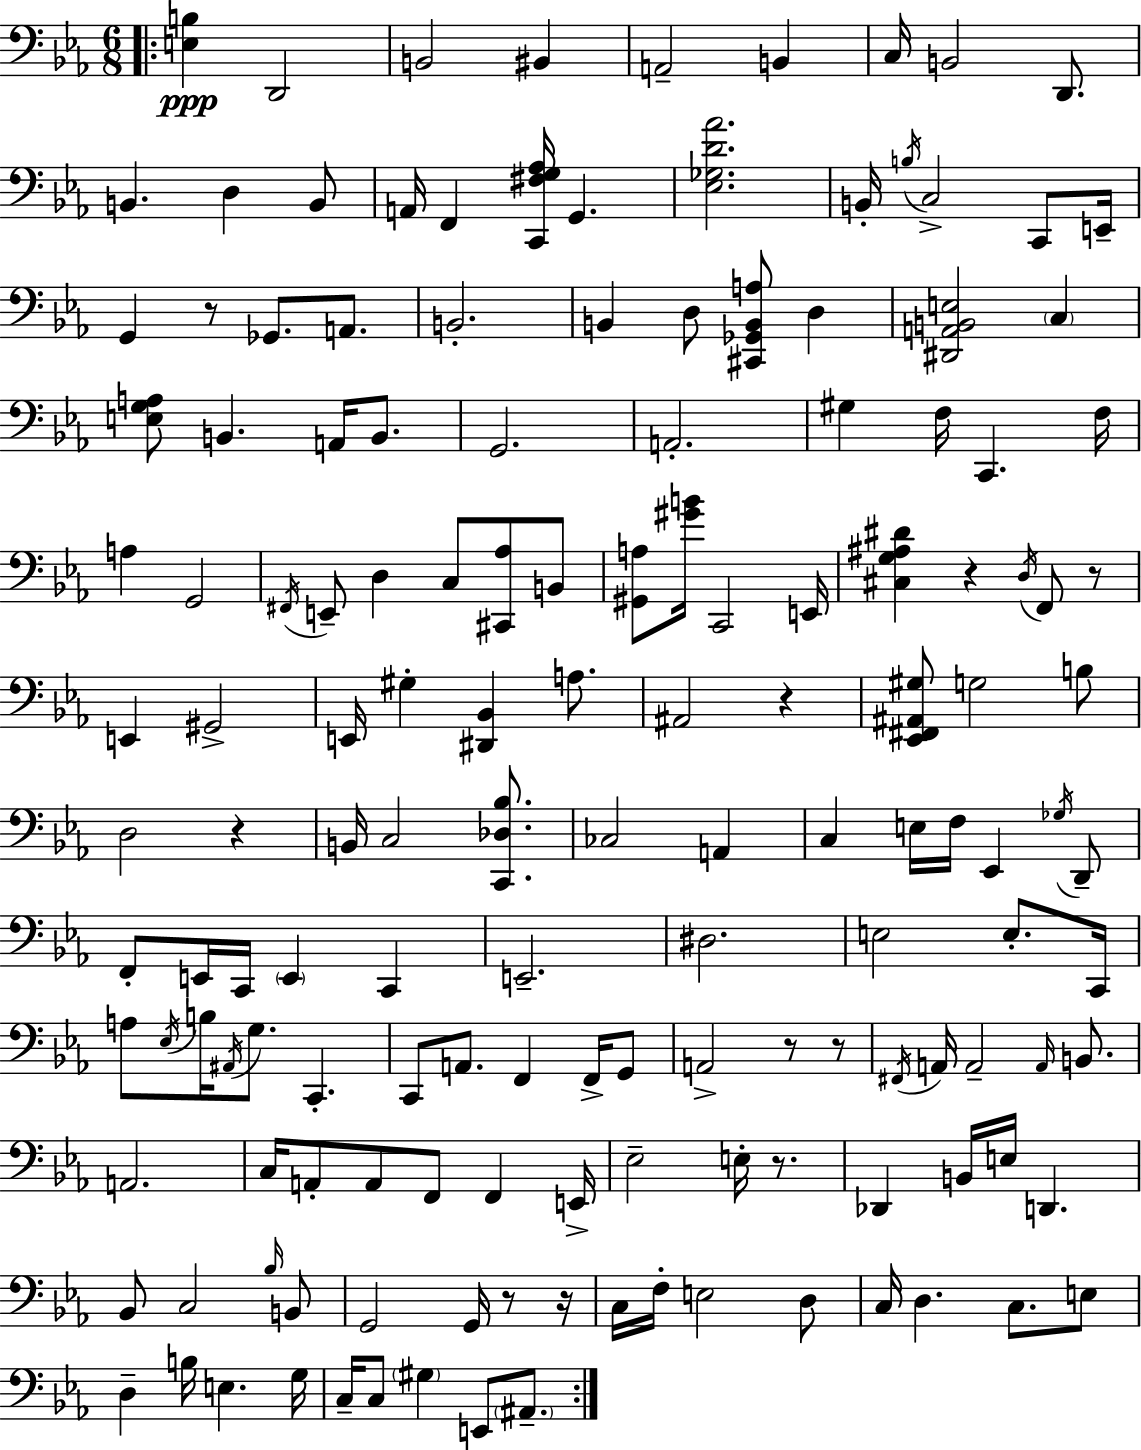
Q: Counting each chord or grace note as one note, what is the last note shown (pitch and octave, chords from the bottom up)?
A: A#2